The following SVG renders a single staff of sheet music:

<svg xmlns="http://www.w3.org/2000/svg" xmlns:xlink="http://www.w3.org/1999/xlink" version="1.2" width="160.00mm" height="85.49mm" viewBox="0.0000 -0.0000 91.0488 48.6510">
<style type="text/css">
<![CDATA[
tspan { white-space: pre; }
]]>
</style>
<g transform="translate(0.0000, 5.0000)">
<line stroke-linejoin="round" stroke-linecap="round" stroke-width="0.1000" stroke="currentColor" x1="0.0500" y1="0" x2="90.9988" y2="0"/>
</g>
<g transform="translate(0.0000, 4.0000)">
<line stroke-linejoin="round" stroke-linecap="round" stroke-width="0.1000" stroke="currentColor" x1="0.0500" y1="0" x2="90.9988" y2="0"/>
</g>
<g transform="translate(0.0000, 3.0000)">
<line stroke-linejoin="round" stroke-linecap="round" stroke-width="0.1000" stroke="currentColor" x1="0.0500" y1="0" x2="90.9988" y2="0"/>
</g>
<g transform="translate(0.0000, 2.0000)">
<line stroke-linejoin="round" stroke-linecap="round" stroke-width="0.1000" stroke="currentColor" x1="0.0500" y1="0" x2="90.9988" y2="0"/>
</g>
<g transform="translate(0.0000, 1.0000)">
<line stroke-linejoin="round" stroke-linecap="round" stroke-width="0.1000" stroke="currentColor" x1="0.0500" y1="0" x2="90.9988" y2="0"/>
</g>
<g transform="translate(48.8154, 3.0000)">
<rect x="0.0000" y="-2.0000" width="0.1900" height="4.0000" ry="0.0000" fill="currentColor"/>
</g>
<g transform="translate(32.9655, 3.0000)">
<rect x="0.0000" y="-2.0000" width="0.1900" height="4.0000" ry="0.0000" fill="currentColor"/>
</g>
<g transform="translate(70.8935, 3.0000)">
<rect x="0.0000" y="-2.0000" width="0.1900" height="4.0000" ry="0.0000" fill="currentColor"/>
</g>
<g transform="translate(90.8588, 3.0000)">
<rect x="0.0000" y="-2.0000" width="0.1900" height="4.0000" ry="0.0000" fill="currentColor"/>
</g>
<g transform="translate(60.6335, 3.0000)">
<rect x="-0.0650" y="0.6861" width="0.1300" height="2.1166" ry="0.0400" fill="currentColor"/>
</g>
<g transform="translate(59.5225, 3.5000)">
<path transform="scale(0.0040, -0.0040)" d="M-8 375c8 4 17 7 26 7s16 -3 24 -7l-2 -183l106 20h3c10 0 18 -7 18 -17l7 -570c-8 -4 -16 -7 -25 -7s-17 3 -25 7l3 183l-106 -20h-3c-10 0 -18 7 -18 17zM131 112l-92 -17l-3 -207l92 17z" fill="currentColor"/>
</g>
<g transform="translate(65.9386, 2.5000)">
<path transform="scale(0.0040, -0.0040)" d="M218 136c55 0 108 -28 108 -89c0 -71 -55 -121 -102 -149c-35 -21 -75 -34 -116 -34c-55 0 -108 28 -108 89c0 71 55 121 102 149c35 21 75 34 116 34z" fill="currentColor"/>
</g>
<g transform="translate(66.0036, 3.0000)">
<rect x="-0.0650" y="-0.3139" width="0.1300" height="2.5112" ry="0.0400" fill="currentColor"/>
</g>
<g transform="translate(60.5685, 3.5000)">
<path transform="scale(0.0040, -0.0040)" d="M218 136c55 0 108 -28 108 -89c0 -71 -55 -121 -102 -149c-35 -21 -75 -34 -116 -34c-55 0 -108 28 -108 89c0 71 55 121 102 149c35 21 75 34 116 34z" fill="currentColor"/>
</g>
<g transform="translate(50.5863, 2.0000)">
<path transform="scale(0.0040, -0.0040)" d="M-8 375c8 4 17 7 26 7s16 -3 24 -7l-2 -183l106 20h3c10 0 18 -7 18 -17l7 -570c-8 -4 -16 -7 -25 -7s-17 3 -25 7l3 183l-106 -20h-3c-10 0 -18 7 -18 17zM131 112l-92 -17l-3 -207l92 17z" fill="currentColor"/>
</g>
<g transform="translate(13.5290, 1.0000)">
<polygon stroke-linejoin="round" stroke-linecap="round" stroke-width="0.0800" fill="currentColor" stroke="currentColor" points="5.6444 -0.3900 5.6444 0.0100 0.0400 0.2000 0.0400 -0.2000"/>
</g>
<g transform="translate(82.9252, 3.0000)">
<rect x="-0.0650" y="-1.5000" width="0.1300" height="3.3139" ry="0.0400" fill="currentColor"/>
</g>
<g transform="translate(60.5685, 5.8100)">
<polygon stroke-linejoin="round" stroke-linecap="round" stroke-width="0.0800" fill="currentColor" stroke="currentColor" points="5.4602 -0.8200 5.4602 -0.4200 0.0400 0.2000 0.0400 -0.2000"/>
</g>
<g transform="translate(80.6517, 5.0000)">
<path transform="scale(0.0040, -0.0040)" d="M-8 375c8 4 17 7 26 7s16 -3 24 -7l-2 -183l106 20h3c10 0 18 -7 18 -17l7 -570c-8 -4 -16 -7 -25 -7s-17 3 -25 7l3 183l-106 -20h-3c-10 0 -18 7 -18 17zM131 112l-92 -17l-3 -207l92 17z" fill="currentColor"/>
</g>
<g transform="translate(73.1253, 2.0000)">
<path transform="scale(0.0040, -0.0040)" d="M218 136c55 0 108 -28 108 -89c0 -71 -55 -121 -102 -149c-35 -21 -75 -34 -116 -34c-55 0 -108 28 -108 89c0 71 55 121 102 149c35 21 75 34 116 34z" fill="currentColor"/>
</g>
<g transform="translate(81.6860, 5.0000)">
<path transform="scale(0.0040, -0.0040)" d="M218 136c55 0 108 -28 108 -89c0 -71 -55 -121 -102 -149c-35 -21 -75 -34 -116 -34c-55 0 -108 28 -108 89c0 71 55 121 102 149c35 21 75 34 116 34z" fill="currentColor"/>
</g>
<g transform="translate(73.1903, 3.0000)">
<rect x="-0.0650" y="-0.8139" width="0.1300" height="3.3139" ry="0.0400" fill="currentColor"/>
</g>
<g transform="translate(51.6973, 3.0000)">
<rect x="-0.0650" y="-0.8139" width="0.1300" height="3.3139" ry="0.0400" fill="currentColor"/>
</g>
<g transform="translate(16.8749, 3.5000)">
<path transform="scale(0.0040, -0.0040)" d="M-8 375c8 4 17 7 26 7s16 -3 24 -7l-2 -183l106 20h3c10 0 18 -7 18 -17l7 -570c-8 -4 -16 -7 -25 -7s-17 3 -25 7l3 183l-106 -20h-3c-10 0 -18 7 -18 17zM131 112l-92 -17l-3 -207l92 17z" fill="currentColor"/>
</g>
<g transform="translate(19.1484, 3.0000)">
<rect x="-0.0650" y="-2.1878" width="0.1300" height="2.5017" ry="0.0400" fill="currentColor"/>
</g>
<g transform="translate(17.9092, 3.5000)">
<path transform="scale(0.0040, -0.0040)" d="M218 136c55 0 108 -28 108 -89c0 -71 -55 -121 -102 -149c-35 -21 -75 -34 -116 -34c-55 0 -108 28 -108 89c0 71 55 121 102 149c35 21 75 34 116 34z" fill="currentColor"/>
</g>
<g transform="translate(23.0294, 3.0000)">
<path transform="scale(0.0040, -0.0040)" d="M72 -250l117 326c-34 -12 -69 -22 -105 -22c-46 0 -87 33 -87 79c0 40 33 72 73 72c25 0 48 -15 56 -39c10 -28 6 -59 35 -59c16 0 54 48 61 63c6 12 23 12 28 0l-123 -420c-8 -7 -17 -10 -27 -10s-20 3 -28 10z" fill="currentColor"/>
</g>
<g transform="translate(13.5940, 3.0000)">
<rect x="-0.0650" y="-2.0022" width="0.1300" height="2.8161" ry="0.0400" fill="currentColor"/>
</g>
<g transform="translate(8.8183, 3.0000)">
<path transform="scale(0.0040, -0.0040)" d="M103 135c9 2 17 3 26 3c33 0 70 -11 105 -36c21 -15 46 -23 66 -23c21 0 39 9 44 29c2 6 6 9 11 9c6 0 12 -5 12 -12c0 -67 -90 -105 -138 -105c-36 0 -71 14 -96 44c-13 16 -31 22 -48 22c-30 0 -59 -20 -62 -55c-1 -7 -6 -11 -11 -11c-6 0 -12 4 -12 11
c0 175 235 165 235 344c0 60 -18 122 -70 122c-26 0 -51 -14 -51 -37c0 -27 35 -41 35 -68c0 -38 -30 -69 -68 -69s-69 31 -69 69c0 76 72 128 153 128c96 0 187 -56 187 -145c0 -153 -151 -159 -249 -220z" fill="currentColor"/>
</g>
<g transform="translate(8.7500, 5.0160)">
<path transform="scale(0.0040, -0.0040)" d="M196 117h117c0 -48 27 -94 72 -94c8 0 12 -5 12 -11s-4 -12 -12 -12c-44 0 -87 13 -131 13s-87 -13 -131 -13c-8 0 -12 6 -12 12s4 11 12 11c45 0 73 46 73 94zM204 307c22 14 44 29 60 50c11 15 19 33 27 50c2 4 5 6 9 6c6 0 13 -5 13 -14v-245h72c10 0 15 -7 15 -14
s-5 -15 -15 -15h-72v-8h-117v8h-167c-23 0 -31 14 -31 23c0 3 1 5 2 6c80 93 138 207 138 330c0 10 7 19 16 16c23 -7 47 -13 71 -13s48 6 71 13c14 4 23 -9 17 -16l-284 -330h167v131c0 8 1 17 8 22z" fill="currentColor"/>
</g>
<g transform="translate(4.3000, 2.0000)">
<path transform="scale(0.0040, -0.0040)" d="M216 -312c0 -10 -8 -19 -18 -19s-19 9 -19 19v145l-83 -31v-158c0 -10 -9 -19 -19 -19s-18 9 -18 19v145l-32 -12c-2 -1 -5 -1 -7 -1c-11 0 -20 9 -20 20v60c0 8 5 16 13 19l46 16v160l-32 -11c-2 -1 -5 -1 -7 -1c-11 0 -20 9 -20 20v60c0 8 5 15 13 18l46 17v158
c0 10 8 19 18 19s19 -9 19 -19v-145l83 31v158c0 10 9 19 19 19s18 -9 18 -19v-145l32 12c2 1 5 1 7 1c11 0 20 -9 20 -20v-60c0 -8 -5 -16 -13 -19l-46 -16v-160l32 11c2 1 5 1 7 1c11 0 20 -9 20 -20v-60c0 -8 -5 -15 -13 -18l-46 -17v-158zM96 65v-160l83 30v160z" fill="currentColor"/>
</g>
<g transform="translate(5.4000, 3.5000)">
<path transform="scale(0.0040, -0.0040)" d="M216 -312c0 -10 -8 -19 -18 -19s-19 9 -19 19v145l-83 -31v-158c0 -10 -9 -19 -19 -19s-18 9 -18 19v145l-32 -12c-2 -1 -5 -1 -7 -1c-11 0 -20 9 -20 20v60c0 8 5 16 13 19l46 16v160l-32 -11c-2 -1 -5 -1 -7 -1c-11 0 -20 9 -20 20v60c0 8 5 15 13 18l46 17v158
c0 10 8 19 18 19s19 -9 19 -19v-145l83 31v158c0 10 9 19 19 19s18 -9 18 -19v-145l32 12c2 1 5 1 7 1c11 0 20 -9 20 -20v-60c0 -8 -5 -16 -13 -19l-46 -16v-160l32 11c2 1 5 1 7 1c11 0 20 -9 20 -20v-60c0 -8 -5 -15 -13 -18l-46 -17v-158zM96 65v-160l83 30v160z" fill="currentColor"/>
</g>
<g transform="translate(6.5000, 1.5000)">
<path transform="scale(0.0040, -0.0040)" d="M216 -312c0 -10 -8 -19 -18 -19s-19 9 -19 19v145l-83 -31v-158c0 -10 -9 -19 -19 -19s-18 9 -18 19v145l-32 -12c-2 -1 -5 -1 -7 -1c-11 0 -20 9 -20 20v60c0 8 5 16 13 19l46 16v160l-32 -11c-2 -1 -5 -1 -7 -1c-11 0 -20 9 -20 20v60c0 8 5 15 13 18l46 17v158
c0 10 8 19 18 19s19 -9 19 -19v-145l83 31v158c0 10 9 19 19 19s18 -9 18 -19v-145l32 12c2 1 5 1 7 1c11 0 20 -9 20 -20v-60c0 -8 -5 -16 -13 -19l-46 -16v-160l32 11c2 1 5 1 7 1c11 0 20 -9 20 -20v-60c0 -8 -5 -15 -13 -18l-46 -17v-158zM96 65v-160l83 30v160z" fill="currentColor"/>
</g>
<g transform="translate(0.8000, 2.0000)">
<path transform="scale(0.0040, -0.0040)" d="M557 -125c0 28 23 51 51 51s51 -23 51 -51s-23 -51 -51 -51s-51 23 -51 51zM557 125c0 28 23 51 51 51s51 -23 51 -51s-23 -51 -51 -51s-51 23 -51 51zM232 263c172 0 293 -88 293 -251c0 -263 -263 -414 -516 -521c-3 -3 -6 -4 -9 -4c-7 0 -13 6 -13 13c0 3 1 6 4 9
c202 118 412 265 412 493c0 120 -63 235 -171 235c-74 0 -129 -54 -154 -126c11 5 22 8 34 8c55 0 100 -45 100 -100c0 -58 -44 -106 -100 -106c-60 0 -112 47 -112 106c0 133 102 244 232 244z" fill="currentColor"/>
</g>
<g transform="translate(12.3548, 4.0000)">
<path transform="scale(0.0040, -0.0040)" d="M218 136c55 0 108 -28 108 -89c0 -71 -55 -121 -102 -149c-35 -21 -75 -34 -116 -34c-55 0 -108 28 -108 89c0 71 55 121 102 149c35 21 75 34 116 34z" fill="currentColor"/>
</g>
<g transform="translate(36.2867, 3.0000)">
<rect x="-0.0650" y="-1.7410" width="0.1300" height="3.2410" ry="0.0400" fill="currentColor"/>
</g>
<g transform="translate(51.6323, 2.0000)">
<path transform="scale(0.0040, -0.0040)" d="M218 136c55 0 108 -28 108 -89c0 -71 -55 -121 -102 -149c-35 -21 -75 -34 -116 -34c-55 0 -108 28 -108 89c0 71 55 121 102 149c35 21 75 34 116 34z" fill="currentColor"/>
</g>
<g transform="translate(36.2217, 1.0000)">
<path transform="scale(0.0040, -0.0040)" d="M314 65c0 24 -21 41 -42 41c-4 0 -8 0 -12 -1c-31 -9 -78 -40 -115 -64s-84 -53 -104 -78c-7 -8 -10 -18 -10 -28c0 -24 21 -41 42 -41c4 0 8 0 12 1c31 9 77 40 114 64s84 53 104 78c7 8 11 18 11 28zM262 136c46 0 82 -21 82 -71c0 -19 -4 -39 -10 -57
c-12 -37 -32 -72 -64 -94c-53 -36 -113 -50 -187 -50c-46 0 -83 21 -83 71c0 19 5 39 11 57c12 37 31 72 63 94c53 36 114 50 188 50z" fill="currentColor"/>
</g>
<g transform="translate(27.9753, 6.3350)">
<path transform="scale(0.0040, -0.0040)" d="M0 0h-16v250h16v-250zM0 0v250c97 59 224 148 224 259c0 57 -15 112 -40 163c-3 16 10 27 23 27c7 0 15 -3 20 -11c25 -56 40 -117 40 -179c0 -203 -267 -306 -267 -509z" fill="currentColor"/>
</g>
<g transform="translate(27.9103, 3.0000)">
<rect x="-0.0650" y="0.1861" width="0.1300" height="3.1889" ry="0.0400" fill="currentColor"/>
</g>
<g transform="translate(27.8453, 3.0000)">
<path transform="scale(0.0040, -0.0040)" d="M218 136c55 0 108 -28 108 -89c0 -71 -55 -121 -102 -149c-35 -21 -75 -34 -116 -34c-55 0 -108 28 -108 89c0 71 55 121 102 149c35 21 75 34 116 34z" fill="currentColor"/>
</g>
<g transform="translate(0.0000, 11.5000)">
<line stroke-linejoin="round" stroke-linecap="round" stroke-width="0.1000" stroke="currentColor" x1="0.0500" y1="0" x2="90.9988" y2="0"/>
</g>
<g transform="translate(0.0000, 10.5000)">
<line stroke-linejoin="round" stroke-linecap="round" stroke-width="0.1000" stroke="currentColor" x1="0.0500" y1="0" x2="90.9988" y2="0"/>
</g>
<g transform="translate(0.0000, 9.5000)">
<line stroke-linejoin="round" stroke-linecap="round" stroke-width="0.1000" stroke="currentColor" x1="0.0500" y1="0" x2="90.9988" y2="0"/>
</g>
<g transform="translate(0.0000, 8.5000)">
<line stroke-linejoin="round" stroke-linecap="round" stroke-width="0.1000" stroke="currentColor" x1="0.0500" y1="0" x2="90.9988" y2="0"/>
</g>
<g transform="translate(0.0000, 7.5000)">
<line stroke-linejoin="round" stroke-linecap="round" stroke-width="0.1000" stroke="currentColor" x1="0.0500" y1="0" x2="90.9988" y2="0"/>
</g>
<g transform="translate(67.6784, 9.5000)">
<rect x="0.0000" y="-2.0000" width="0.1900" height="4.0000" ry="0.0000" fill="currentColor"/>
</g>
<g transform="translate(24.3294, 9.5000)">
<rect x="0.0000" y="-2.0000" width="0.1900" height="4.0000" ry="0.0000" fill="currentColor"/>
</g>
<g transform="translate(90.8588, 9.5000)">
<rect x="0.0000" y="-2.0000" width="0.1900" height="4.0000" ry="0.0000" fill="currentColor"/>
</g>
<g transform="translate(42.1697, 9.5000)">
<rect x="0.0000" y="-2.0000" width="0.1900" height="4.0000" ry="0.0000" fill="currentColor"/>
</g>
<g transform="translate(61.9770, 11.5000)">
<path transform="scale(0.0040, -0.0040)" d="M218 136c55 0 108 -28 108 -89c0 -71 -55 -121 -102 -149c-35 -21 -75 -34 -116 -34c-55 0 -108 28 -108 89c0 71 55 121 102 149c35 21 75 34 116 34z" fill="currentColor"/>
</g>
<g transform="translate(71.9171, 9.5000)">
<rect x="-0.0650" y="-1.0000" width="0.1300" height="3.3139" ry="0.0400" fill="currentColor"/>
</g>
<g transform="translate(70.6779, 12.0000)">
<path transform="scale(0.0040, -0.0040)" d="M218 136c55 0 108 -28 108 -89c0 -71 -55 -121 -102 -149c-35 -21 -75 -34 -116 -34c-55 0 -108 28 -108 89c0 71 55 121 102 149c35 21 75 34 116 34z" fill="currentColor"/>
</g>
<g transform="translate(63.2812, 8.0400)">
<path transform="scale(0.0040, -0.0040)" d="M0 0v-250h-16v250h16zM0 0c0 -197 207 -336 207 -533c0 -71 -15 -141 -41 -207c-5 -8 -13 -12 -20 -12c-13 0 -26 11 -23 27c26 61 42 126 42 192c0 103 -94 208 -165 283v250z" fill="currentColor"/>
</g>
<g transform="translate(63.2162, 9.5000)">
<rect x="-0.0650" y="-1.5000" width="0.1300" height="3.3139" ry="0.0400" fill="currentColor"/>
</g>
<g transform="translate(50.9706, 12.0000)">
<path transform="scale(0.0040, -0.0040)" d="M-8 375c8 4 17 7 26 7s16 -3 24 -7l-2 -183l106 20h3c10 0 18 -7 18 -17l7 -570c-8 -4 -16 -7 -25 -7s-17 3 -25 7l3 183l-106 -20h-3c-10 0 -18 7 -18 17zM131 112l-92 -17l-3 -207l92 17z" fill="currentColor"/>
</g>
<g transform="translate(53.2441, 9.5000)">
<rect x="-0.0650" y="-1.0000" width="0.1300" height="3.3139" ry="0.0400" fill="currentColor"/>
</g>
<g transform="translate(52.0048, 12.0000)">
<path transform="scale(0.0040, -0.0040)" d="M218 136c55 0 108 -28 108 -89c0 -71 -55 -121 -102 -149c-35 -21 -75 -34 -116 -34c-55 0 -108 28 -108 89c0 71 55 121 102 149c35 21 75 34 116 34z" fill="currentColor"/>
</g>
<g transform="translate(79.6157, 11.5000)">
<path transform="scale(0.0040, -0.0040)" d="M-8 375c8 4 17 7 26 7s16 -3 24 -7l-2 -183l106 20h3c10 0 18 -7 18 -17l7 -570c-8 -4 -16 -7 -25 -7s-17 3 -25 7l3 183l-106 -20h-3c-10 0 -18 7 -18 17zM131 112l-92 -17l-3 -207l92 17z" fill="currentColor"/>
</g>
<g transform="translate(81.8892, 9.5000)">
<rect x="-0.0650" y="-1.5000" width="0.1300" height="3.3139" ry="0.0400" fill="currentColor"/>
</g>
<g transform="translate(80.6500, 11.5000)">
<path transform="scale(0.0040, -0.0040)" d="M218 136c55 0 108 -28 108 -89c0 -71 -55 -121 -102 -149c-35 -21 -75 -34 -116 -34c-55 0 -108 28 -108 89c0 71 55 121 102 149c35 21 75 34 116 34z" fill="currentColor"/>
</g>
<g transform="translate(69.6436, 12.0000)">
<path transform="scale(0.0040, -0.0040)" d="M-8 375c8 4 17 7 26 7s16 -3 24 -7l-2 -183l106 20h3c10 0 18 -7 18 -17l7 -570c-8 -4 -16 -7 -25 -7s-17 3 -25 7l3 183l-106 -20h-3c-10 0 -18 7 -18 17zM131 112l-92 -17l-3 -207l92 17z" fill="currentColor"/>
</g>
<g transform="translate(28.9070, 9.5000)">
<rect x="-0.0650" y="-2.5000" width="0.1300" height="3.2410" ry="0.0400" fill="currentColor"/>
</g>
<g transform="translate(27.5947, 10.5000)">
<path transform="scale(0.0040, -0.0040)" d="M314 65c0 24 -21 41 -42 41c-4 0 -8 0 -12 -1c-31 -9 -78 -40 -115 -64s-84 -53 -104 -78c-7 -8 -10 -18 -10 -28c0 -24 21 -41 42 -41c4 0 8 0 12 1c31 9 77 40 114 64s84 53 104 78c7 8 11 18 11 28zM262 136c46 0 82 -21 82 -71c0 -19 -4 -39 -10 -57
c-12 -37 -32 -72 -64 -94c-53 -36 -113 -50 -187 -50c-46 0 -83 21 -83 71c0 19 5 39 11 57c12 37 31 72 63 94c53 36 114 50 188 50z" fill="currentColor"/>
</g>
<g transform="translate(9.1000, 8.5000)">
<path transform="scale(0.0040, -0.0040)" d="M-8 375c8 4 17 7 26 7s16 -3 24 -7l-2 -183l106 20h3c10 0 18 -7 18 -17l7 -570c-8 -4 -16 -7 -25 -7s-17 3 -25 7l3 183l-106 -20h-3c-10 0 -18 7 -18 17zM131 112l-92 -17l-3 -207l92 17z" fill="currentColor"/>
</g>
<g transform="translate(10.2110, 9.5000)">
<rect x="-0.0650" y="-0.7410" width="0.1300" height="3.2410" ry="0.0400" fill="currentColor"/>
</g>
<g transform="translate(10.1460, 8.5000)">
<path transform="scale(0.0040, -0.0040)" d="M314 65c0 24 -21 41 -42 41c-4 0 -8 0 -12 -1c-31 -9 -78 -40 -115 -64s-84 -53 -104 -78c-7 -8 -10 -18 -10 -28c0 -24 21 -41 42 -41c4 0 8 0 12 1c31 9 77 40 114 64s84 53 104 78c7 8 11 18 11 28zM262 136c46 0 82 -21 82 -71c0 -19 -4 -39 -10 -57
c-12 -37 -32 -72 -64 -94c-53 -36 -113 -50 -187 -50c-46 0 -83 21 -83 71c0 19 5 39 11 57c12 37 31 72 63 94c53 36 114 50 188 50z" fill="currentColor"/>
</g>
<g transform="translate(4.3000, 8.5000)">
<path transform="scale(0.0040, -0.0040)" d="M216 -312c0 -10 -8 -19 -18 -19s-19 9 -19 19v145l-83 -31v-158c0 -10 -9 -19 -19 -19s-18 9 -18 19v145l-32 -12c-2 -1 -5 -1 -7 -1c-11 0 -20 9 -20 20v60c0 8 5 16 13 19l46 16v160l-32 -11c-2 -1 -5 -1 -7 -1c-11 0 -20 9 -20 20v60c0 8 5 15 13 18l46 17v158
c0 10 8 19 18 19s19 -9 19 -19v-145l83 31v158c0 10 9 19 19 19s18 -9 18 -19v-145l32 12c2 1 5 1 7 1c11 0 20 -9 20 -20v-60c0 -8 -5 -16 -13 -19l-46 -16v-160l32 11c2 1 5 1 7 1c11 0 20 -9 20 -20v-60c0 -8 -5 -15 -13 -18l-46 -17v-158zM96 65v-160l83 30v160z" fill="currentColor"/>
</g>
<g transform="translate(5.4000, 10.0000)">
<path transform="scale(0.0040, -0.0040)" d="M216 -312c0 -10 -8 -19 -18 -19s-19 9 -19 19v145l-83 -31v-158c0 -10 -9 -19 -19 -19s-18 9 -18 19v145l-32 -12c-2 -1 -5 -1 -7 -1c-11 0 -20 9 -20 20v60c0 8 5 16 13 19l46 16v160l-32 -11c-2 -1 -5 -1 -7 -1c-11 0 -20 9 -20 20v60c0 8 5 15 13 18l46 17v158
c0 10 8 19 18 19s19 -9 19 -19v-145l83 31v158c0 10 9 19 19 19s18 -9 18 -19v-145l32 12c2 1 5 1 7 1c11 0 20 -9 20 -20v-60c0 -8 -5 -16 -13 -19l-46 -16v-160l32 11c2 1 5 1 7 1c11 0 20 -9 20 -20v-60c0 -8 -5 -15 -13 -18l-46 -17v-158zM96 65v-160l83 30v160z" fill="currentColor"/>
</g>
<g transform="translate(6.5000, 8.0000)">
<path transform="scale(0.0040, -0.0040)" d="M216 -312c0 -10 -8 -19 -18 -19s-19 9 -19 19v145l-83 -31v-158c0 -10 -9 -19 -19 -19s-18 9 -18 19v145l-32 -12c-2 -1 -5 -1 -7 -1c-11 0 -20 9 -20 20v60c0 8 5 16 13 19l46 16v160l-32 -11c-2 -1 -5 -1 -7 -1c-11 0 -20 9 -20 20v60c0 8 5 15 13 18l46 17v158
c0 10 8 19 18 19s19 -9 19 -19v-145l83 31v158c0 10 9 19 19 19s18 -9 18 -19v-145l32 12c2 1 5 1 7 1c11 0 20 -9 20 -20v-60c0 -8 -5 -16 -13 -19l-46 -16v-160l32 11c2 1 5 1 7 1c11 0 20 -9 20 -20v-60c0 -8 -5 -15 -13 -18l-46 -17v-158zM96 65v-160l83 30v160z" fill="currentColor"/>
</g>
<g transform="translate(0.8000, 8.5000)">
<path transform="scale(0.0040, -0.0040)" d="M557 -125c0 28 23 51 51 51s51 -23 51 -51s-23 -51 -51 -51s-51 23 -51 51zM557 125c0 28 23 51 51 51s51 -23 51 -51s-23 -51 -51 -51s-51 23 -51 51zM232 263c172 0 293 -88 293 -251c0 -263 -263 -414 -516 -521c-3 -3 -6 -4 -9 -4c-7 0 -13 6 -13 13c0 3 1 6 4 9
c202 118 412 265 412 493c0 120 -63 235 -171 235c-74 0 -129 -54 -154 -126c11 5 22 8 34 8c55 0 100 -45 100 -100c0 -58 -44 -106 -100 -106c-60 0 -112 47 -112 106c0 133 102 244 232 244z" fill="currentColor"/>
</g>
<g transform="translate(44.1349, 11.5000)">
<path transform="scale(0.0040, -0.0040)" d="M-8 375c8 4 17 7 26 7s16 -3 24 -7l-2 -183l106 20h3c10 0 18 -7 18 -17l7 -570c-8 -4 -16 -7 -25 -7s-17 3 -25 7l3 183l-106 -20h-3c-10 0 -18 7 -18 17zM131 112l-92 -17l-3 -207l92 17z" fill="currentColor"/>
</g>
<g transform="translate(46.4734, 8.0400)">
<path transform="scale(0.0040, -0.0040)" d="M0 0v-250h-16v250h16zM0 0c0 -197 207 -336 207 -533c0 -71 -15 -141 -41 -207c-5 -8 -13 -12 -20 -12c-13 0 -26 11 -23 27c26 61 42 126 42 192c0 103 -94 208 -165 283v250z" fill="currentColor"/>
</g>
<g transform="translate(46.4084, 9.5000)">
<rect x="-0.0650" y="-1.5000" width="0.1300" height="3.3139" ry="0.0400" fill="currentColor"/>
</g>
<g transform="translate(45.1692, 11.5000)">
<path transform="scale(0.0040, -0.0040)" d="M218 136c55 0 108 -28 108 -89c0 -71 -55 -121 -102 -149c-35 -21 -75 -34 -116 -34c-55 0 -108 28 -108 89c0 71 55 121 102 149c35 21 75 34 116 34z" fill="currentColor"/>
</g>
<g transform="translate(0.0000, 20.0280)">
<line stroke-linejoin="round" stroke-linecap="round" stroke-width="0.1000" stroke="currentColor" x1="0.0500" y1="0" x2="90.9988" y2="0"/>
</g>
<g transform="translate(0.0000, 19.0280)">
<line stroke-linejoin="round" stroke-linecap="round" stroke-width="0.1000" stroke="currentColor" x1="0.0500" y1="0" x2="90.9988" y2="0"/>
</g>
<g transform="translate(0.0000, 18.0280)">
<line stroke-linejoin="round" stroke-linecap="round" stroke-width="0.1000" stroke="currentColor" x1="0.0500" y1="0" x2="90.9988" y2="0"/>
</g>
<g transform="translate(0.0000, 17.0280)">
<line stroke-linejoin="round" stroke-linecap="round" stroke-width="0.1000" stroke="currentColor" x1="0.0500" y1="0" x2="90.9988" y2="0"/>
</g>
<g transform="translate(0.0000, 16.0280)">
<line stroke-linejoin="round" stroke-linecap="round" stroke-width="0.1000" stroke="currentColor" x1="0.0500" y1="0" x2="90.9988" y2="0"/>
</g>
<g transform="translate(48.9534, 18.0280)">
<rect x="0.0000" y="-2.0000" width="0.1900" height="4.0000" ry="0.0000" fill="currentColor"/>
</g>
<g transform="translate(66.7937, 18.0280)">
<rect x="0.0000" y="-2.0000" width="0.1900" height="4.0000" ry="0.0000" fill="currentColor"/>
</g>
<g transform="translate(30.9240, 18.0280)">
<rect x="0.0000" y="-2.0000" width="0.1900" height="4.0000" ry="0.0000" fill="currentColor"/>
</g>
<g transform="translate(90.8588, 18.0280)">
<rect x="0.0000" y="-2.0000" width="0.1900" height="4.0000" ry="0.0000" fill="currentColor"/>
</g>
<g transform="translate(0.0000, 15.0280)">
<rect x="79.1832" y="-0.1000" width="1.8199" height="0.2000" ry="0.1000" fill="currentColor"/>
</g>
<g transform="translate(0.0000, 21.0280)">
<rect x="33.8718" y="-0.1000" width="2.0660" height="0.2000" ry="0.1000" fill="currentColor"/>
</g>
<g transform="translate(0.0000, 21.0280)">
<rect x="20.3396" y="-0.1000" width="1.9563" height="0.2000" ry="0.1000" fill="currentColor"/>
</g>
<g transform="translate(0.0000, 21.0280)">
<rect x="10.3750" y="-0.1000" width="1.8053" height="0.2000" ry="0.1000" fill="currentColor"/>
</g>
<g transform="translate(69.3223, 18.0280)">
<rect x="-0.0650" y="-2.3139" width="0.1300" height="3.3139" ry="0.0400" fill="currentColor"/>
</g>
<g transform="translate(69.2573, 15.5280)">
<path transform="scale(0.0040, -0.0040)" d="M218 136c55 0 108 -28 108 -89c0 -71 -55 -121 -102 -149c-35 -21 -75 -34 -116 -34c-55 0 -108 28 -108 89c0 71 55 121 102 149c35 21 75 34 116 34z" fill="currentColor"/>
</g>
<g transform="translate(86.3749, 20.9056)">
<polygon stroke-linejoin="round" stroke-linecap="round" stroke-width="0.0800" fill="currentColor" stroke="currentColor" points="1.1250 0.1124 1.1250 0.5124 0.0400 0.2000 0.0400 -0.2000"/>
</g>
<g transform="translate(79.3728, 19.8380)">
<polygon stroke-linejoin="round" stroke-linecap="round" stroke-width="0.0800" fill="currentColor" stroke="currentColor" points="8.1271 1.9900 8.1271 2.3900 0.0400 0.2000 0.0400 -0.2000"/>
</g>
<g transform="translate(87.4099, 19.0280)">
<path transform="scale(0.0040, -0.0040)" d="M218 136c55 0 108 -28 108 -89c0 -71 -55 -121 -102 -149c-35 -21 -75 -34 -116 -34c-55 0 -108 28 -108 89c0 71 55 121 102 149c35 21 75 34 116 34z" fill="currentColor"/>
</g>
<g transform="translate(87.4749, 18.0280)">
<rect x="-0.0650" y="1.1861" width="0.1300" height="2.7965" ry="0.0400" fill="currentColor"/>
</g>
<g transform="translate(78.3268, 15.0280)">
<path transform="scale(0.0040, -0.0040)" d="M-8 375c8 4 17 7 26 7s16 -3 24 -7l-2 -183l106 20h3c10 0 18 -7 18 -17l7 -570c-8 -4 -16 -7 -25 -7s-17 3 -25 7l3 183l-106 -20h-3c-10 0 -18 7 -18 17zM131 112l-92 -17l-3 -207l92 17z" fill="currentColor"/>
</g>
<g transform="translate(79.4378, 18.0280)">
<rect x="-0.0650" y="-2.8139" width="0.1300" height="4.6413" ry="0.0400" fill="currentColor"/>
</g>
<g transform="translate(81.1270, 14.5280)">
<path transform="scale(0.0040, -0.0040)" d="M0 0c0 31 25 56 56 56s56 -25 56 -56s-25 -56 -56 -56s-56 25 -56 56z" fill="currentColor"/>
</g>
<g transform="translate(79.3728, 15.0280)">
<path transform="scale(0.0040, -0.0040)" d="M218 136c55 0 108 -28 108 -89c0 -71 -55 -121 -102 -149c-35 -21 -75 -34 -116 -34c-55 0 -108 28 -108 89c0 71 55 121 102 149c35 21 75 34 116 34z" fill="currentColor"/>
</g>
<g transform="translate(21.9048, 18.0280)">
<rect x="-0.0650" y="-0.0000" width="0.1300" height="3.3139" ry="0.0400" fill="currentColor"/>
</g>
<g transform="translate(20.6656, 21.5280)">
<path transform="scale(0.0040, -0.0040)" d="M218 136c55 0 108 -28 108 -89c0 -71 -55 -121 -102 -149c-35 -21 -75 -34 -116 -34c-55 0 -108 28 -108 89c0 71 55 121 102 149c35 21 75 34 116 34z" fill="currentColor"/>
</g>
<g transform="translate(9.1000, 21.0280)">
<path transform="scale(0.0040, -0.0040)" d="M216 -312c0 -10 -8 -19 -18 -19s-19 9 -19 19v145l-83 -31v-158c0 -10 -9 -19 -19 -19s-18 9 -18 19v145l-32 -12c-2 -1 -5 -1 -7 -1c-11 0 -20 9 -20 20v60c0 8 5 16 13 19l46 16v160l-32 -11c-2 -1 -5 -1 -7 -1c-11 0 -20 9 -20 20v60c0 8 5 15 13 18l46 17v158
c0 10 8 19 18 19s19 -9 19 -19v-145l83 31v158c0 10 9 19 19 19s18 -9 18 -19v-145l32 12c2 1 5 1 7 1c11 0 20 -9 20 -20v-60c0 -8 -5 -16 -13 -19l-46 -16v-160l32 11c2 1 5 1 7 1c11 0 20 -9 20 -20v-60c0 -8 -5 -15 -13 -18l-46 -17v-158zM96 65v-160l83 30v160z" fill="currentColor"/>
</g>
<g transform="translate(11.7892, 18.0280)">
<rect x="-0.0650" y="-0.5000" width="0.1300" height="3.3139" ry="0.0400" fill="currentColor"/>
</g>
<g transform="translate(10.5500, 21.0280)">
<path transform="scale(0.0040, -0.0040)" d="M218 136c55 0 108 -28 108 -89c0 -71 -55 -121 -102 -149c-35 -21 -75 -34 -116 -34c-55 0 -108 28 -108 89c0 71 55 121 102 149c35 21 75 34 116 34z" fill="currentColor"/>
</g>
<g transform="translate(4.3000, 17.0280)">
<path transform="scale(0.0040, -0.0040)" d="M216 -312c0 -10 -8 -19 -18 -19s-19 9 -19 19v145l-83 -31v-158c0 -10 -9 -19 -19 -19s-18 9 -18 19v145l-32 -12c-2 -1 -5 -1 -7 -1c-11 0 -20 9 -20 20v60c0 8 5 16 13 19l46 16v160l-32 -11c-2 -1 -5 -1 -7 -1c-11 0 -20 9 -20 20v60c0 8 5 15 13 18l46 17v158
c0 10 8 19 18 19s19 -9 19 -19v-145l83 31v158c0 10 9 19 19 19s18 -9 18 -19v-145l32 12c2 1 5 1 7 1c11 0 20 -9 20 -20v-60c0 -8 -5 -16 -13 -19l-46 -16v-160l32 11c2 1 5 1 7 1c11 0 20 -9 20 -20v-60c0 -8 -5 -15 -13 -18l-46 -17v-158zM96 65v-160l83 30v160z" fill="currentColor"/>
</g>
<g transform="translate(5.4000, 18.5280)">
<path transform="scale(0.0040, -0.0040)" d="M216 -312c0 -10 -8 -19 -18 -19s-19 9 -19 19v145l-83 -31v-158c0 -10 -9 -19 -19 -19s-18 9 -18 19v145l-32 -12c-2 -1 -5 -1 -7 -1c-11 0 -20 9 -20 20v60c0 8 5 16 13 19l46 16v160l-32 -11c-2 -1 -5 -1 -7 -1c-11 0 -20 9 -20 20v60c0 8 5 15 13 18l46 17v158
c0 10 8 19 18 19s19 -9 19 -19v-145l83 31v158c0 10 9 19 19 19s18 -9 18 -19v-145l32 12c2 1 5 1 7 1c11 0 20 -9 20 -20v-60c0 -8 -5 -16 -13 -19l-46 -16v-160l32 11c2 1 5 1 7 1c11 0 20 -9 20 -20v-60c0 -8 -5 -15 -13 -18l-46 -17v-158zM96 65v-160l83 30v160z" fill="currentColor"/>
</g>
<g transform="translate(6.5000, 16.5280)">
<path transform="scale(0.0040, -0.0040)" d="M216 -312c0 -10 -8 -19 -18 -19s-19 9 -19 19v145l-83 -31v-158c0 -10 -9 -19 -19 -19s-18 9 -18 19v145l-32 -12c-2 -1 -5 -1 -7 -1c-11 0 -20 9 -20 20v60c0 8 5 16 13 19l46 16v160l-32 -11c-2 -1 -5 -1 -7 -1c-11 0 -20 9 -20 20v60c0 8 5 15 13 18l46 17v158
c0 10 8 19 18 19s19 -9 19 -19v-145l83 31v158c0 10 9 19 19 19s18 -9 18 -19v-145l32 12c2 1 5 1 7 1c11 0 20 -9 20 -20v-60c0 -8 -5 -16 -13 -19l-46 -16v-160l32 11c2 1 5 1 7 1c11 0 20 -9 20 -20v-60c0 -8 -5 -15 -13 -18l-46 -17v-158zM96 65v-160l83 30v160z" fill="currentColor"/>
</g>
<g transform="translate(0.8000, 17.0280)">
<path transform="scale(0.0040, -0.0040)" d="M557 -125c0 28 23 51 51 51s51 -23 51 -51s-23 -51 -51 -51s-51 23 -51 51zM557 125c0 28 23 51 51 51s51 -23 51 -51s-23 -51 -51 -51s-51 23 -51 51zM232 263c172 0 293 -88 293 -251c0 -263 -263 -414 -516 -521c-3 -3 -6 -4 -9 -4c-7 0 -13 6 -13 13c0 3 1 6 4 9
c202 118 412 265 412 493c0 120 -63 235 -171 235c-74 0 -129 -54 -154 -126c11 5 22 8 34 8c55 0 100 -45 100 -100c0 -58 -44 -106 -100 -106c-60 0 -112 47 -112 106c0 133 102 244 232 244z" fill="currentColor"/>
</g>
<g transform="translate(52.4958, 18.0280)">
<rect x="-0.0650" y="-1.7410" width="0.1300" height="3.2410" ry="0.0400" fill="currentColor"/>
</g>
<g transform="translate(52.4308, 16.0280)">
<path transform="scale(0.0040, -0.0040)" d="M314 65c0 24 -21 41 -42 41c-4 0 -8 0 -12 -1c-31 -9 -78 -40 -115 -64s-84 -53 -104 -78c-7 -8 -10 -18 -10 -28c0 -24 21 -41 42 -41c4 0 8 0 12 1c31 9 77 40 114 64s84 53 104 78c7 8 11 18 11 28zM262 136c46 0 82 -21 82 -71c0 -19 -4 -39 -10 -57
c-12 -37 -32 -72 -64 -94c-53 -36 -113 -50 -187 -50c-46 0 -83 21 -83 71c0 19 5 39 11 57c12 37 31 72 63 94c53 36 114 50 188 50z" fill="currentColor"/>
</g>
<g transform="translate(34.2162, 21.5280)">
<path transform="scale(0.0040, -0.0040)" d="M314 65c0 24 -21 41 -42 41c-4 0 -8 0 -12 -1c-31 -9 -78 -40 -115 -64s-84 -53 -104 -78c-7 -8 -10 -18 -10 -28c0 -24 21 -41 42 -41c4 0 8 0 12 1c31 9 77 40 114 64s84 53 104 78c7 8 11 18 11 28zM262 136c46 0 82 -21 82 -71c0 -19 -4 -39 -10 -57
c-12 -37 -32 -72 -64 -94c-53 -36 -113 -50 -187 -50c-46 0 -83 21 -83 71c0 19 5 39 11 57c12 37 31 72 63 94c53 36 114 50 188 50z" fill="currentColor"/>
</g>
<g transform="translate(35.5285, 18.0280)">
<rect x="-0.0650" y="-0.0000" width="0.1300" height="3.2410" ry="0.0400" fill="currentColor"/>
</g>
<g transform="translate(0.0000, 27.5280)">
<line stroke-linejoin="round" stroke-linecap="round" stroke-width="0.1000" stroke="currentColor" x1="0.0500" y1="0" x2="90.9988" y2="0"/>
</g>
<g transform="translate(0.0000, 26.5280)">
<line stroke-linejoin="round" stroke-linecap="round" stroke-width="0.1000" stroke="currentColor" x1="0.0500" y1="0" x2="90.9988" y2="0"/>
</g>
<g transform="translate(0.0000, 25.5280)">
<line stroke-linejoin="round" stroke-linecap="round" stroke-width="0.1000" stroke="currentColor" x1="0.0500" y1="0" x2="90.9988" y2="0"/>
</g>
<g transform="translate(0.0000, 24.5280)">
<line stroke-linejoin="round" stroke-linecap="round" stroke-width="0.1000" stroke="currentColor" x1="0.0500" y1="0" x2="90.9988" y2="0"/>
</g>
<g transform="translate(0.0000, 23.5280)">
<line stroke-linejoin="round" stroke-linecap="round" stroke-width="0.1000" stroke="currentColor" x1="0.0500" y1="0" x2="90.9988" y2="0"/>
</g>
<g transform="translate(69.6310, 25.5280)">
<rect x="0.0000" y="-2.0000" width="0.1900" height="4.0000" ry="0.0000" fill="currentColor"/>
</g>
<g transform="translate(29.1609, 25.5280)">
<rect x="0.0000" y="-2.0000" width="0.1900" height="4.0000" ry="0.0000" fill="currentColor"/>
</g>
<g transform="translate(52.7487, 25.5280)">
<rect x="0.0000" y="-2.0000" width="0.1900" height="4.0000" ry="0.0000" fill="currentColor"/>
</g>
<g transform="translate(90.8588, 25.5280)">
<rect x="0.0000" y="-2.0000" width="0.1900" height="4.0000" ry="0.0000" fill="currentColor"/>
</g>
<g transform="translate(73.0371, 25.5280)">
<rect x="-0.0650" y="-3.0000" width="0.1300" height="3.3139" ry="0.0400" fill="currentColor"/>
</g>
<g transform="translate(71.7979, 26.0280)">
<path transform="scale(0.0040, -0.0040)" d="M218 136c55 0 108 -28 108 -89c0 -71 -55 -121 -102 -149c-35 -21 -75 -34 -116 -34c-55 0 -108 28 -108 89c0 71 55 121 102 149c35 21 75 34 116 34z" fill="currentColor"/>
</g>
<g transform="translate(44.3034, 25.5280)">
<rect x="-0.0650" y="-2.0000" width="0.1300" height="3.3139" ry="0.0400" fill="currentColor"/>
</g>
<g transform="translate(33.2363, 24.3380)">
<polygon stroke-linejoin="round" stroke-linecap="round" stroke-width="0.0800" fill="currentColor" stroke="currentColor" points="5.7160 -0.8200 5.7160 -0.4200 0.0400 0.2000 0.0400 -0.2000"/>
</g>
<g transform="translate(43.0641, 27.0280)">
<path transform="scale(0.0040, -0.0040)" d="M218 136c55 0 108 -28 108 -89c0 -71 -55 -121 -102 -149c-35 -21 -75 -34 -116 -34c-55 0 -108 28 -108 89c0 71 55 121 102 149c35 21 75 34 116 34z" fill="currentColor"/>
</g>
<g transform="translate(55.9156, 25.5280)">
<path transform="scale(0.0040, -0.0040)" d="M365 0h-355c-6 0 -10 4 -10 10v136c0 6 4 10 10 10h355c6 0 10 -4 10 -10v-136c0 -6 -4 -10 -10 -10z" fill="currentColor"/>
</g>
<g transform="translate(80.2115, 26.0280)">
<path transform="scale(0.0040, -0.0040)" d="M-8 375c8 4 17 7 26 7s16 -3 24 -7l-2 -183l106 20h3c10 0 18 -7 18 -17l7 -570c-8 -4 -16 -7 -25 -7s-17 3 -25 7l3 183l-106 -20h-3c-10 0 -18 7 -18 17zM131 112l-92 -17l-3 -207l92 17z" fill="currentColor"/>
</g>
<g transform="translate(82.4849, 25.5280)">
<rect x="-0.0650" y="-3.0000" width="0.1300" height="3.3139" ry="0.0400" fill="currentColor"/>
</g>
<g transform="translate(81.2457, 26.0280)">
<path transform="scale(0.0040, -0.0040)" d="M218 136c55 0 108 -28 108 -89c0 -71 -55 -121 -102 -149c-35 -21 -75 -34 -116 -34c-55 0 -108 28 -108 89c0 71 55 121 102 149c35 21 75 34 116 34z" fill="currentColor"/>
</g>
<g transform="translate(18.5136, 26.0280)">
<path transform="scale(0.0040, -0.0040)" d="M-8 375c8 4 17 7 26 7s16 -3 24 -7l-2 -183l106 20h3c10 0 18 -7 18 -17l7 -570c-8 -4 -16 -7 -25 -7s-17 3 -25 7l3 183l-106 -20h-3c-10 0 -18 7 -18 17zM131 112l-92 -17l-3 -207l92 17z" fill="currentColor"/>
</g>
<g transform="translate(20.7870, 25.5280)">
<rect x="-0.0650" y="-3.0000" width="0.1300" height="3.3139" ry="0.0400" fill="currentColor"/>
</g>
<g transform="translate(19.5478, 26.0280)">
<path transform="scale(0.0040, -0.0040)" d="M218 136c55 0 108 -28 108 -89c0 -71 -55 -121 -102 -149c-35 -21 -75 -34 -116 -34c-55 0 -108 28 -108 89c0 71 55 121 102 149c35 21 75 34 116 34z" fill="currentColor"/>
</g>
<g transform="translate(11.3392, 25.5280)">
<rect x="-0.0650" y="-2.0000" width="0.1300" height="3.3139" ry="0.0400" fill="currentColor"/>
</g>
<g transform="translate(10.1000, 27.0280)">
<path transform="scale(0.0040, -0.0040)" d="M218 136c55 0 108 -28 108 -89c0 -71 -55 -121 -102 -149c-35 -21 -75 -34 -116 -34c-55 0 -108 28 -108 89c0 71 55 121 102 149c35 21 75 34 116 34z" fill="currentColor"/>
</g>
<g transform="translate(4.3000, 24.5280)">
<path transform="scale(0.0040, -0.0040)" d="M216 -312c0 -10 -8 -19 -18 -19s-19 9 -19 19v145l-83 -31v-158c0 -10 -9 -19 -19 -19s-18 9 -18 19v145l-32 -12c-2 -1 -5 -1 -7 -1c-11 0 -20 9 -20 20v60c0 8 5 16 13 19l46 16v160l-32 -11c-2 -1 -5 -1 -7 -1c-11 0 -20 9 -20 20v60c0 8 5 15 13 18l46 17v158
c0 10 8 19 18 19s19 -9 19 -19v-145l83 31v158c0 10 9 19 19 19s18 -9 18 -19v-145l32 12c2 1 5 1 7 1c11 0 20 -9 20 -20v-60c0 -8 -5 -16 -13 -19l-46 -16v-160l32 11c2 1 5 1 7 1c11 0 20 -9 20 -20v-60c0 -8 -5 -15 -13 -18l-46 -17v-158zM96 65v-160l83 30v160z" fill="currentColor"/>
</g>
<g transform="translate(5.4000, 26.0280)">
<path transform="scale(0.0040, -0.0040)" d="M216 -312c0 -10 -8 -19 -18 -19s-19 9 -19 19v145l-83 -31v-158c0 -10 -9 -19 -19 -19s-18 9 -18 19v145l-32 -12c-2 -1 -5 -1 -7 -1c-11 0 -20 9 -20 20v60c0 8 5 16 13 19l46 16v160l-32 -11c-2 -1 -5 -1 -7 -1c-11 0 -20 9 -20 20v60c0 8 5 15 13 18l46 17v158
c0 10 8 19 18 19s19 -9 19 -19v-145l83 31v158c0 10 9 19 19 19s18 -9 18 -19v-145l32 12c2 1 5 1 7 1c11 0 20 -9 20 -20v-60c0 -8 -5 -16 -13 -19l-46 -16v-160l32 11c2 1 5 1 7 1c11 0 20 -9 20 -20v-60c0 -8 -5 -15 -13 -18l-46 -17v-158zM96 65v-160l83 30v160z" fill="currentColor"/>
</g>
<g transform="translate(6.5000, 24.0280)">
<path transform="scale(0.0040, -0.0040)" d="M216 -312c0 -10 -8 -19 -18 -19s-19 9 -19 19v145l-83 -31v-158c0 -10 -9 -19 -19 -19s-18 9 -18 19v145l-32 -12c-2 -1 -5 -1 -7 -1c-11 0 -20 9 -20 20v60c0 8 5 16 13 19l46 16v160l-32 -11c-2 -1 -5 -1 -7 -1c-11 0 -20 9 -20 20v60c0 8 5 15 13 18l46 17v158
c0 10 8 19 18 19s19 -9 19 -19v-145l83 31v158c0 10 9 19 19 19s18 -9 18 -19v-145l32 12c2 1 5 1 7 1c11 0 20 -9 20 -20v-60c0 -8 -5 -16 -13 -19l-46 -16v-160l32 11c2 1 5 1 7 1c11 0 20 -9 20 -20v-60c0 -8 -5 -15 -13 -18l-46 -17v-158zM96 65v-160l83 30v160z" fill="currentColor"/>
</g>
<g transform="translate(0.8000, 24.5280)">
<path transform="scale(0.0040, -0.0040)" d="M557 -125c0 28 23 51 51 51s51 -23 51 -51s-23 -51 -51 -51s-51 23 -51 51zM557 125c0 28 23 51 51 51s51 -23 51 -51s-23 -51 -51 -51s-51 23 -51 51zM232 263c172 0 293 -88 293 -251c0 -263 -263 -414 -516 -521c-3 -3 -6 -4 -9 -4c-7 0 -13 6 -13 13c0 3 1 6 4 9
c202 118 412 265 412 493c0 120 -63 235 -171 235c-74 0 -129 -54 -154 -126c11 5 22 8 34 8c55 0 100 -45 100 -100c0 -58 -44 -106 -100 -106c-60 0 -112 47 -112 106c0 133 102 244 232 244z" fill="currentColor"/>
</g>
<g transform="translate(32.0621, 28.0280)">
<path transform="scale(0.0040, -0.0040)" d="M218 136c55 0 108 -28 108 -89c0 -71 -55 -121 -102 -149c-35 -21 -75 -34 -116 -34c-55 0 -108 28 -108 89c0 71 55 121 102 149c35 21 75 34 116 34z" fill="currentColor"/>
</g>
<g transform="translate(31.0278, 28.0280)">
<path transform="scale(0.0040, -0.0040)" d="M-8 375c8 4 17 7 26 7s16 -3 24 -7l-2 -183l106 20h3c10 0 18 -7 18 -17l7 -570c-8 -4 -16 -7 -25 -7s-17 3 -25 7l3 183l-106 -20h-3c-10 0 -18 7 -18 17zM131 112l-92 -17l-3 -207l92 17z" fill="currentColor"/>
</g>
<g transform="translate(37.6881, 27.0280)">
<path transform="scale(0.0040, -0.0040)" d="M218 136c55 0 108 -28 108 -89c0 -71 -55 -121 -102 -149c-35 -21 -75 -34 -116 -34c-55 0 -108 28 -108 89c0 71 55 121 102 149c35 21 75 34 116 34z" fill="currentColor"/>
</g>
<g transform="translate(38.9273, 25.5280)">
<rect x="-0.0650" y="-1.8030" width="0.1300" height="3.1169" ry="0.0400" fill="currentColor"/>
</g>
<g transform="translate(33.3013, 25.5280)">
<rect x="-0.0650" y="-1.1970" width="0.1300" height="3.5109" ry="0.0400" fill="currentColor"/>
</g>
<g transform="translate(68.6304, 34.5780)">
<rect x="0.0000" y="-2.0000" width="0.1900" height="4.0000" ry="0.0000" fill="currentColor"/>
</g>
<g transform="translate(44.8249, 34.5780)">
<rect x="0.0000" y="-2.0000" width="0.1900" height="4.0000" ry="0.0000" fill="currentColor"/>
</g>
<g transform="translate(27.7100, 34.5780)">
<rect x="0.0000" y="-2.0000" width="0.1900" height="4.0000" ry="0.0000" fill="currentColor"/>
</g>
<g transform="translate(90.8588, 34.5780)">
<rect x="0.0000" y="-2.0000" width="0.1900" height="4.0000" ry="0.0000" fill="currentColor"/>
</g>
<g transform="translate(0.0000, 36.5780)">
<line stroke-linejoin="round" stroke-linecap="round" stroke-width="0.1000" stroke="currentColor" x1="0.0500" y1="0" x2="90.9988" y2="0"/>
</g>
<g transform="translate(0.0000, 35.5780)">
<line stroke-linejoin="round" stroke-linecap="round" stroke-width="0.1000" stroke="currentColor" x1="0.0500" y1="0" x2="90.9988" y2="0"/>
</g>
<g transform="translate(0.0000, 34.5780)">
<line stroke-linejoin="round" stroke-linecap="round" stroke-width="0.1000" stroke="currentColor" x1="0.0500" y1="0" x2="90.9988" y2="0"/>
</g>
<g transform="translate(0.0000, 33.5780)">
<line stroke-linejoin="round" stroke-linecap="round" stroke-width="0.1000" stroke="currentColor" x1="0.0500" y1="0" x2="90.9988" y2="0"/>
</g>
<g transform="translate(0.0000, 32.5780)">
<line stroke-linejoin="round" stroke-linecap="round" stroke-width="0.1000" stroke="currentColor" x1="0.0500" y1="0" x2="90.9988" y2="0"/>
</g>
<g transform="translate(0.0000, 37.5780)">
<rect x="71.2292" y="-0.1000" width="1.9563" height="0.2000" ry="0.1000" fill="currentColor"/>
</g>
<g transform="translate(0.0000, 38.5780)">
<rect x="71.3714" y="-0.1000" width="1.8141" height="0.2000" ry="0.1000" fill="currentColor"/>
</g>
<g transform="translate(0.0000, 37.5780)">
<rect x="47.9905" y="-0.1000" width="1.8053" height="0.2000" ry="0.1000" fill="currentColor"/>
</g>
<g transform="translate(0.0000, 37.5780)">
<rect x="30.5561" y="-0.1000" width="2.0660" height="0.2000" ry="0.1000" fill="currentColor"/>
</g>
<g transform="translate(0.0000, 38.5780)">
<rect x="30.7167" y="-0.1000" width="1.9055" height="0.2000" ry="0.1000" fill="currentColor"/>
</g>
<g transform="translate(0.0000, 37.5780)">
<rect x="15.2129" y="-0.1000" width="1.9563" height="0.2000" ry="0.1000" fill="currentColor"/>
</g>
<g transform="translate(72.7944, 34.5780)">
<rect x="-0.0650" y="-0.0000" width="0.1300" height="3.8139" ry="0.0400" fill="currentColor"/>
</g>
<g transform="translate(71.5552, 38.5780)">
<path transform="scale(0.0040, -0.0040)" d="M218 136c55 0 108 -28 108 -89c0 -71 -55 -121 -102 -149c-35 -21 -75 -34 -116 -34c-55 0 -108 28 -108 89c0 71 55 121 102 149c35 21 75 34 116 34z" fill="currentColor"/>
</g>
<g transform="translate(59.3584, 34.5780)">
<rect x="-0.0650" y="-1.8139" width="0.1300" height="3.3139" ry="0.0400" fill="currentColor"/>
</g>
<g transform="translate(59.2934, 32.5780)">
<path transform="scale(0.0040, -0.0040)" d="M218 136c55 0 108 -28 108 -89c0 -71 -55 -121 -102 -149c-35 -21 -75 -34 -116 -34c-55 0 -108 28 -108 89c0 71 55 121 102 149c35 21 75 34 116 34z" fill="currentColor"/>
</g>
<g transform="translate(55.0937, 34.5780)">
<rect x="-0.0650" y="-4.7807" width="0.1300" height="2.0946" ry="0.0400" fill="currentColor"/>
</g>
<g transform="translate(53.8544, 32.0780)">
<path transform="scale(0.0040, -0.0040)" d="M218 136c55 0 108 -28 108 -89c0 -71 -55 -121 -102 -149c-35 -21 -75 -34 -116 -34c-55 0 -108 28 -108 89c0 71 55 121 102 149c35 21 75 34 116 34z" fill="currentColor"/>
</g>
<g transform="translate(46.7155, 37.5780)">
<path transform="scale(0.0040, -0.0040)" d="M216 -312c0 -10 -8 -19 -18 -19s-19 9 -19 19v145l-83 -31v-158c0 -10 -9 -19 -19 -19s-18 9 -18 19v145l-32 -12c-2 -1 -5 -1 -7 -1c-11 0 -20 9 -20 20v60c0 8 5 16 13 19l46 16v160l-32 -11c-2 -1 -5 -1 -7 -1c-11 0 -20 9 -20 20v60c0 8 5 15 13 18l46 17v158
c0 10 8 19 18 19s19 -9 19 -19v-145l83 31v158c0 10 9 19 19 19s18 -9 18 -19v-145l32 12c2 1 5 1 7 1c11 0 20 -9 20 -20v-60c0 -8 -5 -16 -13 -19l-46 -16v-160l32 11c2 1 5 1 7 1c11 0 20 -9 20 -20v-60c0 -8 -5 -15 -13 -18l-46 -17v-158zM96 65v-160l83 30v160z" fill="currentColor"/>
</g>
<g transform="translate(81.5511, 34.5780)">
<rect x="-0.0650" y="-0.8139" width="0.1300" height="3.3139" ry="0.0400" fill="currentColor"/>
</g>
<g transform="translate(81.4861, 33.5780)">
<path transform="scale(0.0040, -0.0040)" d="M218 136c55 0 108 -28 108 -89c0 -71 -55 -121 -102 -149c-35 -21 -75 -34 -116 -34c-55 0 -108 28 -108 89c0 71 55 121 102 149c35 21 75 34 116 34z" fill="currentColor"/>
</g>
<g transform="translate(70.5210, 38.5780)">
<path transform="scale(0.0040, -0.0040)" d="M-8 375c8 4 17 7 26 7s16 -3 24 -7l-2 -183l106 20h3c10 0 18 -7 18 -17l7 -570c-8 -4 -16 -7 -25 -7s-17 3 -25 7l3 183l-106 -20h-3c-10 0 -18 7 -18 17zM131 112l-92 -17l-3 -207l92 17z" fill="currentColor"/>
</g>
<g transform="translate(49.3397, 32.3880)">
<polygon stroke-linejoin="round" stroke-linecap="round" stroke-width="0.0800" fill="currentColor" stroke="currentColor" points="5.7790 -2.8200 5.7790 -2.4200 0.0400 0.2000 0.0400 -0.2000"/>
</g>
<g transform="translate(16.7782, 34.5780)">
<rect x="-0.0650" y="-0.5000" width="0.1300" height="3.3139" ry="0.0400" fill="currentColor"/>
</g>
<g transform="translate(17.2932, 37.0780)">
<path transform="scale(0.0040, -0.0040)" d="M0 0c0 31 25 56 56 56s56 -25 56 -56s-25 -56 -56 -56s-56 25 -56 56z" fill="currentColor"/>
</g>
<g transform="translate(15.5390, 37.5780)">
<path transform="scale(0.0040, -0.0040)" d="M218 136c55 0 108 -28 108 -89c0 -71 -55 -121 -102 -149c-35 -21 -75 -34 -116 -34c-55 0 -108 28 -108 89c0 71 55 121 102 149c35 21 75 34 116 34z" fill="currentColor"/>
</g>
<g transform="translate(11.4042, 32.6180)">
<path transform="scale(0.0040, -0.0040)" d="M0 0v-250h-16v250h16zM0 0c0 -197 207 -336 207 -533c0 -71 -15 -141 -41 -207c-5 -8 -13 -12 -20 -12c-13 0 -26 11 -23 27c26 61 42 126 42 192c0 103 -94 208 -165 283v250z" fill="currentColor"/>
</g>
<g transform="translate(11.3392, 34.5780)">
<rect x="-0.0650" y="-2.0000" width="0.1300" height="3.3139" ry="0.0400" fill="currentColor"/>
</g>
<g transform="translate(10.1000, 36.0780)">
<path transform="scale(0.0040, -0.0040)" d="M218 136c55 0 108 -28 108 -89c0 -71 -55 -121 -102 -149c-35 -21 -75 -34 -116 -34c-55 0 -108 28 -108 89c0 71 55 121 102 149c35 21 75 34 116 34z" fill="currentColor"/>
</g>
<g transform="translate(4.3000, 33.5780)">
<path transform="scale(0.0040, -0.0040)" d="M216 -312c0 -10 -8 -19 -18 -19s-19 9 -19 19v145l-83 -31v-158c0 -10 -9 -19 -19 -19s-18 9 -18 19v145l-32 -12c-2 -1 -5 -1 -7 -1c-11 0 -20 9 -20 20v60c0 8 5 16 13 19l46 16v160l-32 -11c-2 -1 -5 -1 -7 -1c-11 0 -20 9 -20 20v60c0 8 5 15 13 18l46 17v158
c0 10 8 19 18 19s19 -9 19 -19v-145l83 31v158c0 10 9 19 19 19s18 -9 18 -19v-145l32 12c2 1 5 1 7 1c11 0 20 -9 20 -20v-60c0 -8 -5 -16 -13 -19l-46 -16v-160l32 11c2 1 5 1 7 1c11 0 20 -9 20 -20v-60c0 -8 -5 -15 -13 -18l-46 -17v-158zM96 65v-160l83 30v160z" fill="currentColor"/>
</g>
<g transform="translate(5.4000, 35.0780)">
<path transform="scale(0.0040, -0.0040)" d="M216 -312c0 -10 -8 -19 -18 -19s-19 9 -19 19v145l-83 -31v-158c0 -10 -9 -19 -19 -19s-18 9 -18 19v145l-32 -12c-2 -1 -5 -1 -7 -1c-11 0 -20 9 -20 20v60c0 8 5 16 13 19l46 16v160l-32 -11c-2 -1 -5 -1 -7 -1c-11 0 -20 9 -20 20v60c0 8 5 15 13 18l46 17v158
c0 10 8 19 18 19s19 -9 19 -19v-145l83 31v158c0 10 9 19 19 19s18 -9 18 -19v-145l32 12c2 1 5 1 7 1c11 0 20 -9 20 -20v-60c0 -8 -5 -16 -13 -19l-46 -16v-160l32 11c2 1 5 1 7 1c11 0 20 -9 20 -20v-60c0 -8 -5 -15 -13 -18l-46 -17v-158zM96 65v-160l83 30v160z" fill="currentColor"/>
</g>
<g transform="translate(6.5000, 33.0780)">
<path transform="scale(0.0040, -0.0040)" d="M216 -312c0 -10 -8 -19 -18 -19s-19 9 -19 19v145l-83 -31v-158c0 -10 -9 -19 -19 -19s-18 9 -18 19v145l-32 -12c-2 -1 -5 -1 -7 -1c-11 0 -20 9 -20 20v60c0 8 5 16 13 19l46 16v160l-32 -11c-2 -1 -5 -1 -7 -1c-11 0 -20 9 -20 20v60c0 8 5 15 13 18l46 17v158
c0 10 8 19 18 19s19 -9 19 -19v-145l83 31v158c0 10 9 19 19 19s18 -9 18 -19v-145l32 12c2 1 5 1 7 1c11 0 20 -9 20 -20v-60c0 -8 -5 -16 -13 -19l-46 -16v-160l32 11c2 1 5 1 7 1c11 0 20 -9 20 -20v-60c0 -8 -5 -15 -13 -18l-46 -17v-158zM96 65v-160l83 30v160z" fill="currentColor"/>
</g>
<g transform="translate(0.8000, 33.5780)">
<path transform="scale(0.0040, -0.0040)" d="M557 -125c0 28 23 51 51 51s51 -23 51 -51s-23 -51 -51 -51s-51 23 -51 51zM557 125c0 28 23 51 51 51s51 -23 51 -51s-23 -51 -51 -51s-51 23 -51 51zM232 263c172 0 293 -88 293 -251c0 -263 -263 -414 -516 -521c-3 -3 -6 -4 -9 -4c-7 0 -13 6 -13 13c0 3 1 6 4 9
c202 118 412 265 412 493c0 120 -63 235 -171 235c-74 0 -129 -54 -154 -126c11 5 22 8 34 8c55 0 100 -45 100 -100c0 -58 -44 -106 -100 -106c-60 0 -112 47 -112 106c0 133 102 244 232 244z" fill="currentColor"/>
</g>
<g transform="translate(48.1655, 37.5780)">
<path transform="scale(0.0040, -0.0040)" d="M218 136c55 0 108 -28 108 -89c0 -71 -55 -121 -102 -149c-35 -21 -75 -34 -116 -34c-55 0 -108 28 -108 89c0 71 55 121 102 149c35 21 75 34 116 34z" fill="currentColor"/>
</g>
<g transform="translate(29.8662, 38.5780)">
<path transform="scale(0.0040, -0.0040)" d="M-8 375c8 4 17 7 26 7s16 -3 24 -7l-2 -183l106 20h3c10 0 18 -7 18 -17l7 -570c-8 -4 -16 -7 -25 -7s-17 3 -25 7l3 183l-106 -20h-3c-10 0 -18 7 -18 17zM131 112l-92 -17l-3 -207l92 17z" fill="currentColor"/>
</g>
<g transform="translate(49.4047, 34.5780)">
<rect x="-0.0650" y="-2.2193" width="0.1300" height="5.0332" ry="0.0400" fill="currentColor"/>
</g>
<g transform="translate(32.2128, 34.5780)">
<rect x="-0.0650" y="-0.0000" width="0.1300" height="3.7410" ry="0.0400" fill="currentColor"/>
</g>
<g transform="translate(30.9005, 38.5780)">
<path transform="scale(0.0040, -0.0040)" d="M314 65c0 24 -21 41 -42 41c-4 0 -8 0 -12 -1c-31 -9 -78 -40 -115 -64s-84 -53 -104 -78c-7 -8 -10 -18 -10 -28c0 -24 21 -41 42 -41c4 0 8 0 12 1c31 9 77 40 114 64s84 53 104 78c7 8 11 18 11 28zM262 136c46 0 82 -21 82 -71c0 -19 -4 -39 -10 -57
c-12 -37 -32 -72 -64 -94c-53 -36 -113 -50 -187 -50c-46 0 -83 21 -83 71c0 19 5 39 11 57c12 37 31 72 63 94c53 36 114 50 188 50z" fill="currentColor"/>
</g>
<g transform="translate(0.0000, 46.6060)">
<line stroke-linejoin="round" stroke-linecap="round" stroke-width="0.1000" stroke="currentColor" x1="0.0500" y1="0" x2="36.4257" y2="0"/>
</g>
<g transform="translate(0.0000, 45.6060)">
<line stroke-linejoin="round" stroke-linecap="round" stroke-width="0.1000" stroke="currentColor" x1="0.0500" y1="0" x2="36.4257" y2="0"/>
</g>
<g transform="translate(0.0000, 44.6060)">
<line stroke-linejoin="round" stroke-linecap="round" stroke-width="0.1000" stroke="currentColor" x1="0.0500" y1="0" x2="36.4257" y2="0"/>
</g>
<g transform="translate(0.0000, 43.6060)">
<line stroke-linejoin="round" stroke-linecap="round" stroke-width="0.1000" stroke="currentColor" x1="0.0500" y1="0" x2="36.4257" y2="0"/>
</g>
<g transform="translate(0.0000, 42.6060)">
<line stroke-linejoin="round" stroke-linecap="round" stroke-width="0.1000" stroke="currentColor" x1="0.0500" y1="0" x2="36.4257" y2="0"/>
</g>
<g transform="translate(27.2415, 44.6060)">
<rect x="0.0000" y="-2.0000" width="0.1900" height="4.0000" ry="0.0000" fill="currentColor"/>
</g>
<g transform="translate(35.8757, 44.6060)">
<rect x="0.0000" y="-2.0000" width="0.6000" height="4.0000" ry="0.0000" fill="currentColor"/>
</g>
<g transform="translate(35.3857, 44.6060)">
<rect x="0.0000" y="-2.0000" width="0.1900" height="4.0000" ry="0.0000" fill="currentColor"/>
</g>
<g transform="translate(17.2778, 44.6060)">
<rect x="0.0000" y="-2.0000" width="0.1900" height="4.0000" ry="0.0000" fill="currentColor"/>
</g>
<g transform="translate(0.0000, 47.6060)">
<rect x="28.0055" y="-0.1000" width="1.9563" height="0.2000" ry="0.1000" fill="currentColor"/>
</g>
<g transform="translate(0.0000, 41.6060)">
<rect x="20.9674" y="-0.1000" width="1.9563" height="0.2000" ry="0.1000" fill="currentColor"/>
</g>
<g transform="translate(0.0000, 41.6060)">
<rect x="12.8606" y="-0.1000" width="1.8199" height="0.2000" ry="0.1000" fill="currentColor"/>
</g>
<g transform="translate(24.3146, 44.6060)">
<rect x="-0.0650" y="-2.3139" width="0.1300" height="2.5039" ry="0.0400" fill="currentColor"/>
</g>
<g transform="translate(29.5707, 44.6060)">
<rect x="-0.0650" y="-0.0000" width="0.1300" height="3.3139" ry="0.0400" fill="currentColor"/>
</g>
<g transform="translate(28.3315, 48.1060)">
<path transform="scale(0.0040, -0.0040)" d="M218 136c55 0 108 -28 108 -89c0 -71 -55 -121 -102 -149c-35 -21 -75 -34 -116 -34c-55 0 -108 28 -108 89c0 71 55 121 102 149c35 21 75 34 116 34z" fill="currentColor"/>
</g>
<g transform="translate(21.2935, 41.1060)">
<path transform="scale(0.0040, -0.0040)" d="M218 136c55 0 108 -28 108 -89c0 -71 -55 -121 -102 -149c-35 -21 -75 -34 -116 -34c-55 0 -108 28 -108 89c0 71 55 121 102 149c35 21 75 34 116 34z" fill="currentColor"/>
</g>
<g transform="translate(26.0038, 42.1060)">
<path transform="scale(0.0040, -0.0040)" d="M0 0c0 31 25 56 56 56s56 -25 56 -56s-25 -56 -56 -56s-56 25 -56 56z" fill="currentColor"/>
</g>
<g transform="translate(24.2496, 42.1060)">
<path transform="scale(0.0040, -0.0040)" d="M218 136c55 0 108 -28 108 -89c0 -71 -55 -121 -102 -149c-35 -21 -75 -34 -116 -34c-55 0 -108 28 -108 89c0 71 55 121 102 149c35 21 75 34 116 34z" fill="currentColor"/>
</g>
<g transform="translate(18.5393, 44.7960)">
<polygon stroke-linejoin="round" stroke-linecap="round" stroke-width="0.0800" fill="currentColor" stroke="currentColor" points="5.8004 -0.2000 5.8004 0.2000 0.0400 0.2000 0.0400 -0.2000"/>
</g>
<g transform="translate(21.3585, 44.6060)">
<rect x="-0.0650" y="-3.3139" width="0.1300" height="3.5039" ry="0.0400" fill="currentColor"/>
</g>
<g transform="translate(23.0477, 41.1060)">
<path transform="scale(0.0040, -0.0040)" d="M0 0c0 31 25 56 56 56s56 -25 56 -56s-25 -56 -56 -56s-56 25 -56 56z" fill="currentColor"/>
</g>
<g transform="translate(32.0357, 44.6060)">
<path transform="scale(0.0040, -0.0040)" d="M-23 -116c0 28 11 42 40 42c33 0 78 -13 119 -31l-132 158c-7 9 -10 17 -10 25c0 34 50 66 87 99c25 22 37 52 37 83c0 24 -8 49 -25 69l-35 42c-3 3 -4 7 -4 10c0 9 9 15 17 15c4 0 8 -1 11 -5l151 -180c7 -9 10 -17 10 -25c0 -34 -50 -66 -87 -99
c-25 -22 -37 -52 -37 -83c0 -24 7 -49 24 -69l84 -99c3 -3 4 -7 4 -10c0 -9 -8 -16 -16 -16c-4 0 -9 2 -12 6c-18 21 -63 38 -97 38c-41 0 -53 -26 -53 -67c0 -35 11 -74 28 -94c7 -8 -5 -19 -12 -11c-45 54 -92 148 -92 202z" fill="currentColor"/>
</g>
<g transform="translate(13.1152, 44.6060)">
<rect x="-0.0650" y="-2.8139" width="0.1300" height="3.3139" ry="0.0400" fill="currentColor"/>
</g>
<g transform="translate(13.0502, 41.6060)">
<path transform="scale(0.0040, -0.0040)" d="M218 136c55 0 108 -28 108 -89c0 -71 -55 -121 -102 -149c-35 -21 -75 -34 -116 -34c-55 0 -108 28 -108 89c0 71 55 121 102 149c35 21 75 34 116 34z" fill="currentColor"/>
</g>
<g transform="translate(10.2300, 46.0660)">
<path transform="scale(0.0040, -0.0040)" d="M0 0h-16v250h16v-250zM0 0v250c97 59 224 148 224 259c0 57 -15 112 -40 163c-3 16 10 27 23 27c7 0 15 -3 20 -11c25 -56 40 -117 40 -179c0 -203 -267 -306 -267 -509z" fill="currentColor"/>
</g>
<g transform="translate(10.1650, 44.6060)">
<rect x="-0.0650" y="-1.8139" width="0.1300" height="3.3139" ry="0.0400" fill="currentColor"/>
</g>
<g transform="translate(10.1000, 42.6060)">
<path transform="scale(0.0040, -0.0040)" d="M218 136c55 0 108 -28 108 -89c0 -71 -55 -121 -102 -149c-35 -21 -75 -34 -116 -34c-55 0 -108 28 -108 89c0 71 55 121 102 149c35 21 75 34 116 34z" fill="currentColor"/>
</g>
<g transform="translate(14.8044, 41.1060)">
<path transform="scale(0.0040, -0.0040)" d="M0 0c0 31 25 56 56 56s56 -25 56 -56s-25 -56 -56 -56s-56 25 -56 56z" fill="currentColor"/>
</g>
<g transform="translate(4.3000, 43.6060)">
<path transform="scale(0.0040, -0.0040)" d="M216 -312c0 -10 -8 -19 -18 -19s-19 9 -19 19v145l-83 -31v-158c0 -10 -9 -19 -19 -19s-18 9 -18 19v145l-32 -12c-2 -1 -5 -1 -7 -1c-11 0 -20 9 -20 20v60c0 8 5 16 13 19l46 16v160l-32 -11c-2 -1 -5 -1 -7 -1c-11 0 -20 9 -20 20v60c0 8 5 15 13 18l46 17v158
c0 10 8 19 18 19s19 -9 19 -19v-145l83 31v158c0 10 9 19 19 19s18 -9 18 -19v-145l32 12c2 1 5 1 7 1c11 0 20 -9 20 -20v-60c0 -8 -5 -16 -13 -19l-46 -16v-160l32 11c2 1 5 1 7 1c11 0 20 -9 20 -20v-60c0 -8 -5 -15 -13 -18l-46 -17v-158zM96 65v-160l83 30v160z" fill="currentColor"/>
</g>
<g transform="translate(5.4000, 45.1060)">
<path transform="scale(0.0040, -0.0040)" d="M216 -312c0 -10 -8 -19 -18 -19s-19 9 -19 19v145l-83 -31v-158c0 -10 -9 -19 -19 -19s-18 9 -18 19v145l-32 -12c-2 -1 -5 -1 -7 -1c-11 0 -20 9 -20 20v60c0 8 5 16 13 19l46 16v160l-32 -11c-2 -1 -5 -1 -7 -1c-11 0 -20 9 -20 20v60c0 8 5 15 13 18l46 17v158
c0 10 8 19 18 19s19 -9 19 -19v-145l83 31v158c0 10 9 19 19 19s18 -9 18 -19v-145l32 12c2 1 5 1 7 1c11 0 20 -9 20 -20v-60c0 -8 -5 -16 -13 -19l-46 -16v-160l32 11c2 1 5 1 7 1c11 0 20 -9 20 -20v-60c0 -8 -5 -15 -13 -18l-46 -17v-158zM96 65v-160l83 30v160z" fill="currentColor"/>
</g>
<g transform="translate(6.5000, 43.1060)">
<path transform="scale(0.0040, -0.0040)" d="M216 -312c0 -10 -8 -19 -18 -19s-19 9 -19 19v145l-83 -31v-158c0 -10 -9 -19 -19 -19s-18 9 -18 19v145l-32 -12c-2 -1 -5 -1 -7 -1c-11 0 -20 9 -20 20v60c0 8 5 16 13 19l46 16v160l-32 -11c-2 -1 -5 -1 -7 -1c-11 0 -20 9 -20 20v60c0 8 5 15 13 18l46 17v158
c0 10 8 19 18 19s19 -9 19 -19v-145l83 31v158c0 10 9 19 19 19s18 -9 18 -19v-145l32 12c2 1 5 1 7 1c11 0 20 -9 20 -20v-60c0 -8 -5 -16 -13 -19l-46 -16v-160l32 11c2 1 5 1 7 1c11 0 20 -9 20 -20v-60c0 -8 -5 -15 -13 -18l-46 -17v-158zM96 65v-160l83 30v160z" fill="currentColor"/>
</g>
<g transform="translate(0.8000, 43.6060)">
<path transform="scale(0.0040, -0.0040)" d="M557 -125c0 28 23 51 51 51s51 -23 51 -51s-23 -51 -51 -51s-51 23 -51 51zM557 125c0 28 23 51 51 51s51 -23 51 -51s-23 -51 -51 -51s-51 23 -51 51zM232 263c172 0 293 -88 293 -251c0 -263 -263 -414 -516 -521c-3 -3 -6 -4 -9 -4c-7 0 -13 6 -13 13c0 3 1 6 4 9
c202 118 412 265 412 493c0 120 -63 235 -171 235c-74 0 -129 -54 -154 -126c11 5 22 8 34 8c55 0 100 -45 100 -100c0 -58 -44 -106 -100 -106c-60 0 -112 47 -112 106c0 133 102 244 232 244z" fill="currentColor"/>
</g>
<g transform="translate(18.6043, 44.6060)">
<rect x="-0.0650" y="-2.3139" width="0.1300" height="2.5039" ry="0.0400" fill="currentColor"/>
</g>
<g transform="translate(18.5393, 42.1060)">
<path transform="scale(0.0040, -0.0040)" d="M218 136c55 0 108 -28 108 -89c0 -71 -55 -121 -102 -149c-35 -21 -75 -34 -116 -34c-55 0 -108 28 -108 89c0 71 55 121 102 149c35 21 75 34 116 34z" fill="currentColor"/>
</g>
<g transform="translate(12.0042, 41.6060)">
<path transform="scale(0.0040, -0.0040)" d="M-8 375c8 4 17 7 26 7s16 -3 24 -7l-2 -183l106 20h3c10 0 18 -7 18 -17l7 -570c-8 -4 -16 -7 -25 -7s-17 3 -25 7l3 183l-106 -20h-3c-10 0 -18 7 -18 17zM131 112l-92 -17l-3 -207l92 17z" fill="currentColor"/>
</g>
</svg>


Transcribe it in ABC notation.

X:1
T:
M:2/4
L:1/8
K:A clef=bass
B,, =C, z D, | A,4 | =F,2 =C, E, | F,2 =G,,2 |
=F,4 | B,,4 | =G,, =F,,2 =G,, | =F,,2 =G,,2 |
^E,,2 D,,2 | D,,4 | A,4 | B,2 =C3/2 B,,/2 |
A,,2 =C,2 | =F,, A,, A,,2 | z4 | C,2 =C,2 |
A,, E,,3 | =C,,4 | ^E,, B, A,2 | =C,,2 F,2 |
A, =C3 | B, D3/2 B,3/2 | D,,2 z2 |]